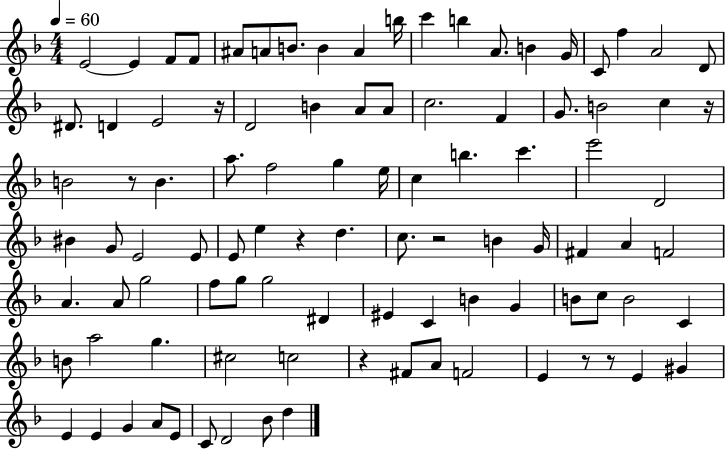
{
  \clef treble
  \numericTimeSignature
  \time 4/4
  \key f \major
  \tempo 4 = 60
  e'2~ e'4 f'8 f'8 | ais'8 a'8 b'8. b'4 a'4 b''16 | c'''4 b''4 a'8. b'4 g'16 | c'8 f''4 a'2 d'8 | \break dis'8. d'4 e'2 r16 | d'2 b'4 a'8 a'8 | c''2. f'4 | g'8. b'2 c''4 r16 | \break b'2 r8 b'4. | a''8. f''2 g''4 e''16 | c''4 b''4. c'''4. | e'''2 d'2 | \break bis'4 g'8 e'2 e'8 | e'8 e''4 r4 d''4. | c''8. r2 b'4 g'16 | fis'4 a'4 f'2 | \break a'4. a'8 g''2 | f''8 g''8 g''2 dis'4 | eis'4 c'4 b'4 g'4 | b'8 c''8 b'2 c'4 | \break b'8 a''2 g''4. | cis''2 c''2 | r4 fis'8 a'8 f'2 | e'4 r8 r8 e'4 gis'4 | \break e'4 e'4 g'4 a'8 e'8 | c'8 d'2 bes'8 d''4 | \bar "|."
}